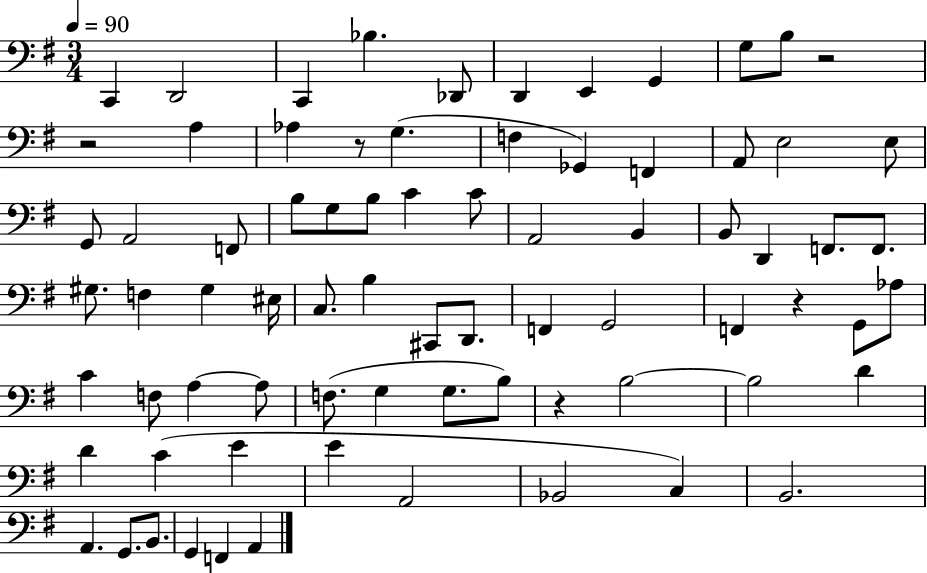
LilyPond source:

{
  \clef bass
  \numericTimeSignature
  \time 3/4
  \key g \major
  \tempo 4 = 90
  c,4 d,2 | c,4 bes4. des,8 | d,4 e,4 g,4 | g8 b8 r2 | \break r2 a4 | aes4 r8 g4.( | f4 ges,4) f,4 | a,8 e2 e8 | \break g,8 a,2 f,8 | b8 g8 b8 c'4 c'8 | a,2 b,4 | b,8 d,4 f,8. f,8. | \break gis8. f4 gis4 eis16 | c8. b4 cis,8 d,8. | f,4 g,2 | f,4 r4 g,8 aes8 | \break c'4 f8 a4~ a8 | f8.( g4 g8. b8) | r4 b2~ | b2 d'4 | \break d'4 c'4( e'4 | e'4 a,2 | bes,2 c4) | b,2. | \break a,4. g,8. b,8. | g,4 f,4 a,4 | \bar "|."
}